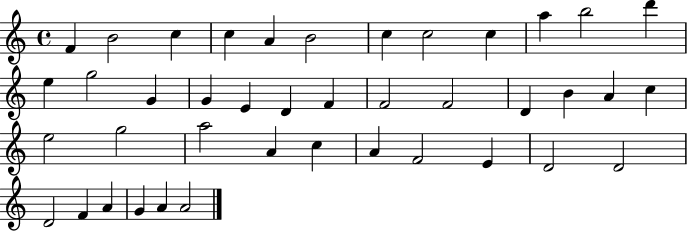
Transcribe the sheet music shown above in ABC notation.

X:1
T:
M:C
L:1/8
K:C
F2 B4 c2 | c2 A2 B4 | c2 c4 c2 | a2 b4 d'2 |
e2 g4 G2 | G2 E2 D2 F2 | F4 F4 | D2 B2 A2 c2 |
e4 g4 | a4 A2 c2 | A2 F4 E2 | D4 D4 |
D4 F2 A2 | G2 A2 A4 |]